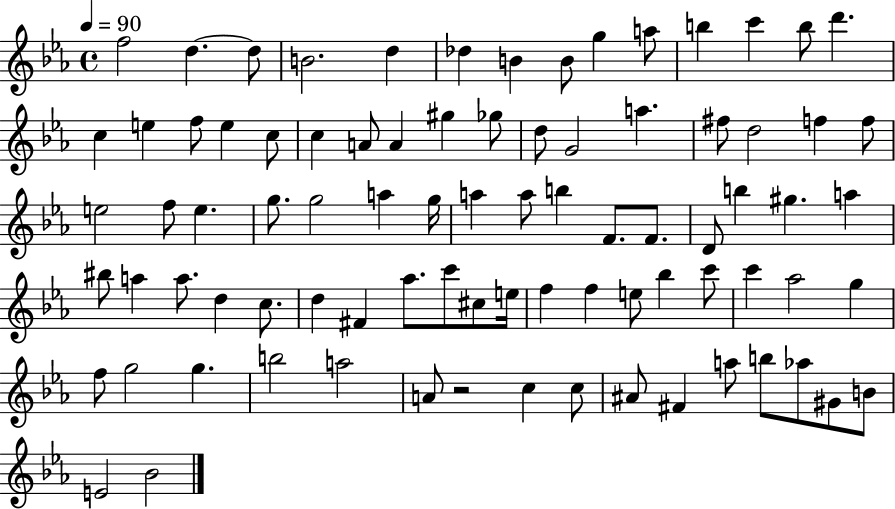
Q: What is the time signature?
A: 4/4